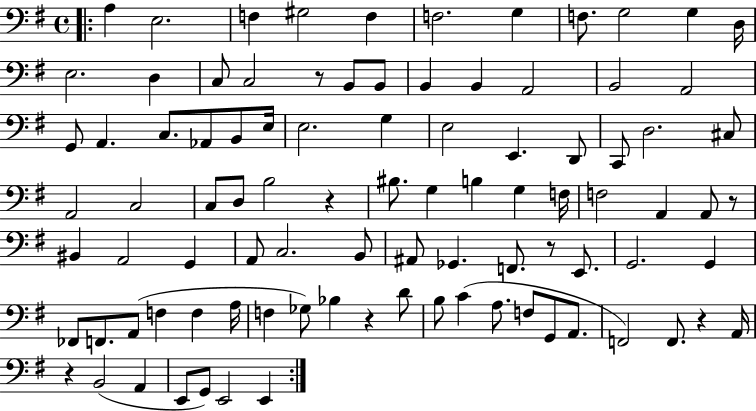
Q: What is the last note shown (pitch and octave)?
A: E2